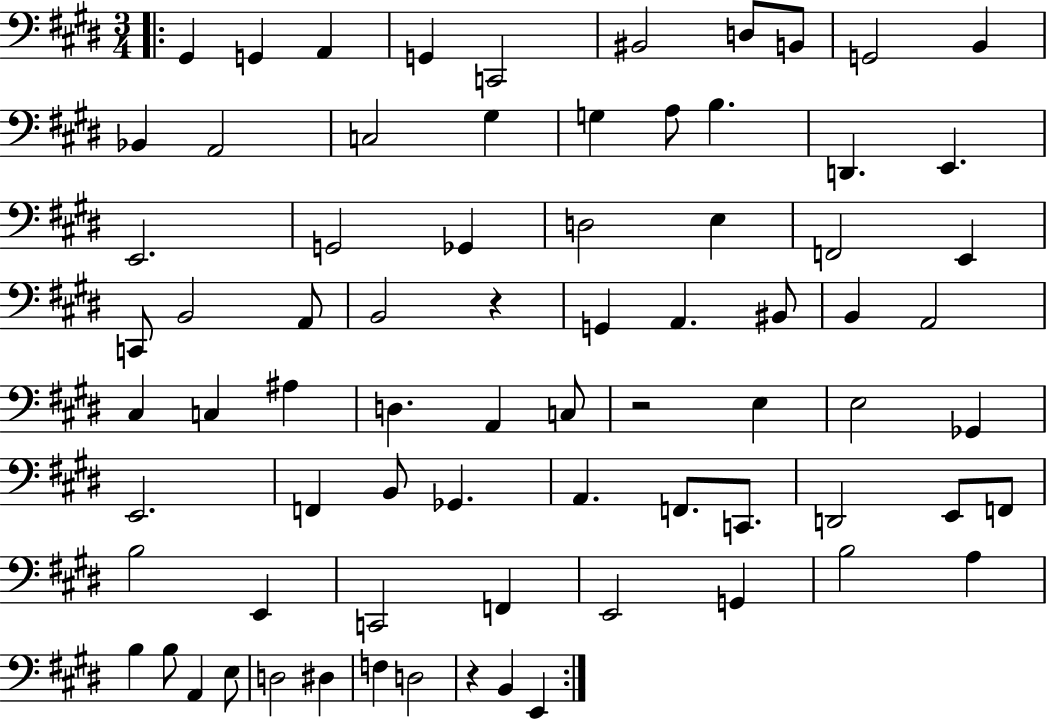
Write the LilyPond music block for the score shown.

{
  \clef bass
  \numericTimeSignature
  \time 3/4
  \key e \major
  \repeat volta 2 { \bar ".|:" gis,4 g,4 a,4 | g,4 c,2 | bis,2 d8 b,8 | g,2 b,4 | \break bes,4 a,2 | c2 gis4 | g4 a8 b4. | d,4. e,4. | \break e,2. | g,2 ges,4 | d2 e4 | f,2 e,4 | \break c,8 b,2 a,8 | b,2 r4 | g,4 a,4. bis,8 | b,4 a,2 | \break cis4 c4 ais4 | d4. a,4 c8 | r2 e4 | e2 ges,4 | \break e,2. | f,4 b,8 ges,4. | a,4. f,8. c,8. | d,2 e,8 f,8 | \break b2 e,4 | c,2 f,4 | e,2 g,4 | b2 a4 | \break b4 b8 a,4 e8 | d2 dis4 | f4 d2 | r4 b,4 e,4 | \break }
}